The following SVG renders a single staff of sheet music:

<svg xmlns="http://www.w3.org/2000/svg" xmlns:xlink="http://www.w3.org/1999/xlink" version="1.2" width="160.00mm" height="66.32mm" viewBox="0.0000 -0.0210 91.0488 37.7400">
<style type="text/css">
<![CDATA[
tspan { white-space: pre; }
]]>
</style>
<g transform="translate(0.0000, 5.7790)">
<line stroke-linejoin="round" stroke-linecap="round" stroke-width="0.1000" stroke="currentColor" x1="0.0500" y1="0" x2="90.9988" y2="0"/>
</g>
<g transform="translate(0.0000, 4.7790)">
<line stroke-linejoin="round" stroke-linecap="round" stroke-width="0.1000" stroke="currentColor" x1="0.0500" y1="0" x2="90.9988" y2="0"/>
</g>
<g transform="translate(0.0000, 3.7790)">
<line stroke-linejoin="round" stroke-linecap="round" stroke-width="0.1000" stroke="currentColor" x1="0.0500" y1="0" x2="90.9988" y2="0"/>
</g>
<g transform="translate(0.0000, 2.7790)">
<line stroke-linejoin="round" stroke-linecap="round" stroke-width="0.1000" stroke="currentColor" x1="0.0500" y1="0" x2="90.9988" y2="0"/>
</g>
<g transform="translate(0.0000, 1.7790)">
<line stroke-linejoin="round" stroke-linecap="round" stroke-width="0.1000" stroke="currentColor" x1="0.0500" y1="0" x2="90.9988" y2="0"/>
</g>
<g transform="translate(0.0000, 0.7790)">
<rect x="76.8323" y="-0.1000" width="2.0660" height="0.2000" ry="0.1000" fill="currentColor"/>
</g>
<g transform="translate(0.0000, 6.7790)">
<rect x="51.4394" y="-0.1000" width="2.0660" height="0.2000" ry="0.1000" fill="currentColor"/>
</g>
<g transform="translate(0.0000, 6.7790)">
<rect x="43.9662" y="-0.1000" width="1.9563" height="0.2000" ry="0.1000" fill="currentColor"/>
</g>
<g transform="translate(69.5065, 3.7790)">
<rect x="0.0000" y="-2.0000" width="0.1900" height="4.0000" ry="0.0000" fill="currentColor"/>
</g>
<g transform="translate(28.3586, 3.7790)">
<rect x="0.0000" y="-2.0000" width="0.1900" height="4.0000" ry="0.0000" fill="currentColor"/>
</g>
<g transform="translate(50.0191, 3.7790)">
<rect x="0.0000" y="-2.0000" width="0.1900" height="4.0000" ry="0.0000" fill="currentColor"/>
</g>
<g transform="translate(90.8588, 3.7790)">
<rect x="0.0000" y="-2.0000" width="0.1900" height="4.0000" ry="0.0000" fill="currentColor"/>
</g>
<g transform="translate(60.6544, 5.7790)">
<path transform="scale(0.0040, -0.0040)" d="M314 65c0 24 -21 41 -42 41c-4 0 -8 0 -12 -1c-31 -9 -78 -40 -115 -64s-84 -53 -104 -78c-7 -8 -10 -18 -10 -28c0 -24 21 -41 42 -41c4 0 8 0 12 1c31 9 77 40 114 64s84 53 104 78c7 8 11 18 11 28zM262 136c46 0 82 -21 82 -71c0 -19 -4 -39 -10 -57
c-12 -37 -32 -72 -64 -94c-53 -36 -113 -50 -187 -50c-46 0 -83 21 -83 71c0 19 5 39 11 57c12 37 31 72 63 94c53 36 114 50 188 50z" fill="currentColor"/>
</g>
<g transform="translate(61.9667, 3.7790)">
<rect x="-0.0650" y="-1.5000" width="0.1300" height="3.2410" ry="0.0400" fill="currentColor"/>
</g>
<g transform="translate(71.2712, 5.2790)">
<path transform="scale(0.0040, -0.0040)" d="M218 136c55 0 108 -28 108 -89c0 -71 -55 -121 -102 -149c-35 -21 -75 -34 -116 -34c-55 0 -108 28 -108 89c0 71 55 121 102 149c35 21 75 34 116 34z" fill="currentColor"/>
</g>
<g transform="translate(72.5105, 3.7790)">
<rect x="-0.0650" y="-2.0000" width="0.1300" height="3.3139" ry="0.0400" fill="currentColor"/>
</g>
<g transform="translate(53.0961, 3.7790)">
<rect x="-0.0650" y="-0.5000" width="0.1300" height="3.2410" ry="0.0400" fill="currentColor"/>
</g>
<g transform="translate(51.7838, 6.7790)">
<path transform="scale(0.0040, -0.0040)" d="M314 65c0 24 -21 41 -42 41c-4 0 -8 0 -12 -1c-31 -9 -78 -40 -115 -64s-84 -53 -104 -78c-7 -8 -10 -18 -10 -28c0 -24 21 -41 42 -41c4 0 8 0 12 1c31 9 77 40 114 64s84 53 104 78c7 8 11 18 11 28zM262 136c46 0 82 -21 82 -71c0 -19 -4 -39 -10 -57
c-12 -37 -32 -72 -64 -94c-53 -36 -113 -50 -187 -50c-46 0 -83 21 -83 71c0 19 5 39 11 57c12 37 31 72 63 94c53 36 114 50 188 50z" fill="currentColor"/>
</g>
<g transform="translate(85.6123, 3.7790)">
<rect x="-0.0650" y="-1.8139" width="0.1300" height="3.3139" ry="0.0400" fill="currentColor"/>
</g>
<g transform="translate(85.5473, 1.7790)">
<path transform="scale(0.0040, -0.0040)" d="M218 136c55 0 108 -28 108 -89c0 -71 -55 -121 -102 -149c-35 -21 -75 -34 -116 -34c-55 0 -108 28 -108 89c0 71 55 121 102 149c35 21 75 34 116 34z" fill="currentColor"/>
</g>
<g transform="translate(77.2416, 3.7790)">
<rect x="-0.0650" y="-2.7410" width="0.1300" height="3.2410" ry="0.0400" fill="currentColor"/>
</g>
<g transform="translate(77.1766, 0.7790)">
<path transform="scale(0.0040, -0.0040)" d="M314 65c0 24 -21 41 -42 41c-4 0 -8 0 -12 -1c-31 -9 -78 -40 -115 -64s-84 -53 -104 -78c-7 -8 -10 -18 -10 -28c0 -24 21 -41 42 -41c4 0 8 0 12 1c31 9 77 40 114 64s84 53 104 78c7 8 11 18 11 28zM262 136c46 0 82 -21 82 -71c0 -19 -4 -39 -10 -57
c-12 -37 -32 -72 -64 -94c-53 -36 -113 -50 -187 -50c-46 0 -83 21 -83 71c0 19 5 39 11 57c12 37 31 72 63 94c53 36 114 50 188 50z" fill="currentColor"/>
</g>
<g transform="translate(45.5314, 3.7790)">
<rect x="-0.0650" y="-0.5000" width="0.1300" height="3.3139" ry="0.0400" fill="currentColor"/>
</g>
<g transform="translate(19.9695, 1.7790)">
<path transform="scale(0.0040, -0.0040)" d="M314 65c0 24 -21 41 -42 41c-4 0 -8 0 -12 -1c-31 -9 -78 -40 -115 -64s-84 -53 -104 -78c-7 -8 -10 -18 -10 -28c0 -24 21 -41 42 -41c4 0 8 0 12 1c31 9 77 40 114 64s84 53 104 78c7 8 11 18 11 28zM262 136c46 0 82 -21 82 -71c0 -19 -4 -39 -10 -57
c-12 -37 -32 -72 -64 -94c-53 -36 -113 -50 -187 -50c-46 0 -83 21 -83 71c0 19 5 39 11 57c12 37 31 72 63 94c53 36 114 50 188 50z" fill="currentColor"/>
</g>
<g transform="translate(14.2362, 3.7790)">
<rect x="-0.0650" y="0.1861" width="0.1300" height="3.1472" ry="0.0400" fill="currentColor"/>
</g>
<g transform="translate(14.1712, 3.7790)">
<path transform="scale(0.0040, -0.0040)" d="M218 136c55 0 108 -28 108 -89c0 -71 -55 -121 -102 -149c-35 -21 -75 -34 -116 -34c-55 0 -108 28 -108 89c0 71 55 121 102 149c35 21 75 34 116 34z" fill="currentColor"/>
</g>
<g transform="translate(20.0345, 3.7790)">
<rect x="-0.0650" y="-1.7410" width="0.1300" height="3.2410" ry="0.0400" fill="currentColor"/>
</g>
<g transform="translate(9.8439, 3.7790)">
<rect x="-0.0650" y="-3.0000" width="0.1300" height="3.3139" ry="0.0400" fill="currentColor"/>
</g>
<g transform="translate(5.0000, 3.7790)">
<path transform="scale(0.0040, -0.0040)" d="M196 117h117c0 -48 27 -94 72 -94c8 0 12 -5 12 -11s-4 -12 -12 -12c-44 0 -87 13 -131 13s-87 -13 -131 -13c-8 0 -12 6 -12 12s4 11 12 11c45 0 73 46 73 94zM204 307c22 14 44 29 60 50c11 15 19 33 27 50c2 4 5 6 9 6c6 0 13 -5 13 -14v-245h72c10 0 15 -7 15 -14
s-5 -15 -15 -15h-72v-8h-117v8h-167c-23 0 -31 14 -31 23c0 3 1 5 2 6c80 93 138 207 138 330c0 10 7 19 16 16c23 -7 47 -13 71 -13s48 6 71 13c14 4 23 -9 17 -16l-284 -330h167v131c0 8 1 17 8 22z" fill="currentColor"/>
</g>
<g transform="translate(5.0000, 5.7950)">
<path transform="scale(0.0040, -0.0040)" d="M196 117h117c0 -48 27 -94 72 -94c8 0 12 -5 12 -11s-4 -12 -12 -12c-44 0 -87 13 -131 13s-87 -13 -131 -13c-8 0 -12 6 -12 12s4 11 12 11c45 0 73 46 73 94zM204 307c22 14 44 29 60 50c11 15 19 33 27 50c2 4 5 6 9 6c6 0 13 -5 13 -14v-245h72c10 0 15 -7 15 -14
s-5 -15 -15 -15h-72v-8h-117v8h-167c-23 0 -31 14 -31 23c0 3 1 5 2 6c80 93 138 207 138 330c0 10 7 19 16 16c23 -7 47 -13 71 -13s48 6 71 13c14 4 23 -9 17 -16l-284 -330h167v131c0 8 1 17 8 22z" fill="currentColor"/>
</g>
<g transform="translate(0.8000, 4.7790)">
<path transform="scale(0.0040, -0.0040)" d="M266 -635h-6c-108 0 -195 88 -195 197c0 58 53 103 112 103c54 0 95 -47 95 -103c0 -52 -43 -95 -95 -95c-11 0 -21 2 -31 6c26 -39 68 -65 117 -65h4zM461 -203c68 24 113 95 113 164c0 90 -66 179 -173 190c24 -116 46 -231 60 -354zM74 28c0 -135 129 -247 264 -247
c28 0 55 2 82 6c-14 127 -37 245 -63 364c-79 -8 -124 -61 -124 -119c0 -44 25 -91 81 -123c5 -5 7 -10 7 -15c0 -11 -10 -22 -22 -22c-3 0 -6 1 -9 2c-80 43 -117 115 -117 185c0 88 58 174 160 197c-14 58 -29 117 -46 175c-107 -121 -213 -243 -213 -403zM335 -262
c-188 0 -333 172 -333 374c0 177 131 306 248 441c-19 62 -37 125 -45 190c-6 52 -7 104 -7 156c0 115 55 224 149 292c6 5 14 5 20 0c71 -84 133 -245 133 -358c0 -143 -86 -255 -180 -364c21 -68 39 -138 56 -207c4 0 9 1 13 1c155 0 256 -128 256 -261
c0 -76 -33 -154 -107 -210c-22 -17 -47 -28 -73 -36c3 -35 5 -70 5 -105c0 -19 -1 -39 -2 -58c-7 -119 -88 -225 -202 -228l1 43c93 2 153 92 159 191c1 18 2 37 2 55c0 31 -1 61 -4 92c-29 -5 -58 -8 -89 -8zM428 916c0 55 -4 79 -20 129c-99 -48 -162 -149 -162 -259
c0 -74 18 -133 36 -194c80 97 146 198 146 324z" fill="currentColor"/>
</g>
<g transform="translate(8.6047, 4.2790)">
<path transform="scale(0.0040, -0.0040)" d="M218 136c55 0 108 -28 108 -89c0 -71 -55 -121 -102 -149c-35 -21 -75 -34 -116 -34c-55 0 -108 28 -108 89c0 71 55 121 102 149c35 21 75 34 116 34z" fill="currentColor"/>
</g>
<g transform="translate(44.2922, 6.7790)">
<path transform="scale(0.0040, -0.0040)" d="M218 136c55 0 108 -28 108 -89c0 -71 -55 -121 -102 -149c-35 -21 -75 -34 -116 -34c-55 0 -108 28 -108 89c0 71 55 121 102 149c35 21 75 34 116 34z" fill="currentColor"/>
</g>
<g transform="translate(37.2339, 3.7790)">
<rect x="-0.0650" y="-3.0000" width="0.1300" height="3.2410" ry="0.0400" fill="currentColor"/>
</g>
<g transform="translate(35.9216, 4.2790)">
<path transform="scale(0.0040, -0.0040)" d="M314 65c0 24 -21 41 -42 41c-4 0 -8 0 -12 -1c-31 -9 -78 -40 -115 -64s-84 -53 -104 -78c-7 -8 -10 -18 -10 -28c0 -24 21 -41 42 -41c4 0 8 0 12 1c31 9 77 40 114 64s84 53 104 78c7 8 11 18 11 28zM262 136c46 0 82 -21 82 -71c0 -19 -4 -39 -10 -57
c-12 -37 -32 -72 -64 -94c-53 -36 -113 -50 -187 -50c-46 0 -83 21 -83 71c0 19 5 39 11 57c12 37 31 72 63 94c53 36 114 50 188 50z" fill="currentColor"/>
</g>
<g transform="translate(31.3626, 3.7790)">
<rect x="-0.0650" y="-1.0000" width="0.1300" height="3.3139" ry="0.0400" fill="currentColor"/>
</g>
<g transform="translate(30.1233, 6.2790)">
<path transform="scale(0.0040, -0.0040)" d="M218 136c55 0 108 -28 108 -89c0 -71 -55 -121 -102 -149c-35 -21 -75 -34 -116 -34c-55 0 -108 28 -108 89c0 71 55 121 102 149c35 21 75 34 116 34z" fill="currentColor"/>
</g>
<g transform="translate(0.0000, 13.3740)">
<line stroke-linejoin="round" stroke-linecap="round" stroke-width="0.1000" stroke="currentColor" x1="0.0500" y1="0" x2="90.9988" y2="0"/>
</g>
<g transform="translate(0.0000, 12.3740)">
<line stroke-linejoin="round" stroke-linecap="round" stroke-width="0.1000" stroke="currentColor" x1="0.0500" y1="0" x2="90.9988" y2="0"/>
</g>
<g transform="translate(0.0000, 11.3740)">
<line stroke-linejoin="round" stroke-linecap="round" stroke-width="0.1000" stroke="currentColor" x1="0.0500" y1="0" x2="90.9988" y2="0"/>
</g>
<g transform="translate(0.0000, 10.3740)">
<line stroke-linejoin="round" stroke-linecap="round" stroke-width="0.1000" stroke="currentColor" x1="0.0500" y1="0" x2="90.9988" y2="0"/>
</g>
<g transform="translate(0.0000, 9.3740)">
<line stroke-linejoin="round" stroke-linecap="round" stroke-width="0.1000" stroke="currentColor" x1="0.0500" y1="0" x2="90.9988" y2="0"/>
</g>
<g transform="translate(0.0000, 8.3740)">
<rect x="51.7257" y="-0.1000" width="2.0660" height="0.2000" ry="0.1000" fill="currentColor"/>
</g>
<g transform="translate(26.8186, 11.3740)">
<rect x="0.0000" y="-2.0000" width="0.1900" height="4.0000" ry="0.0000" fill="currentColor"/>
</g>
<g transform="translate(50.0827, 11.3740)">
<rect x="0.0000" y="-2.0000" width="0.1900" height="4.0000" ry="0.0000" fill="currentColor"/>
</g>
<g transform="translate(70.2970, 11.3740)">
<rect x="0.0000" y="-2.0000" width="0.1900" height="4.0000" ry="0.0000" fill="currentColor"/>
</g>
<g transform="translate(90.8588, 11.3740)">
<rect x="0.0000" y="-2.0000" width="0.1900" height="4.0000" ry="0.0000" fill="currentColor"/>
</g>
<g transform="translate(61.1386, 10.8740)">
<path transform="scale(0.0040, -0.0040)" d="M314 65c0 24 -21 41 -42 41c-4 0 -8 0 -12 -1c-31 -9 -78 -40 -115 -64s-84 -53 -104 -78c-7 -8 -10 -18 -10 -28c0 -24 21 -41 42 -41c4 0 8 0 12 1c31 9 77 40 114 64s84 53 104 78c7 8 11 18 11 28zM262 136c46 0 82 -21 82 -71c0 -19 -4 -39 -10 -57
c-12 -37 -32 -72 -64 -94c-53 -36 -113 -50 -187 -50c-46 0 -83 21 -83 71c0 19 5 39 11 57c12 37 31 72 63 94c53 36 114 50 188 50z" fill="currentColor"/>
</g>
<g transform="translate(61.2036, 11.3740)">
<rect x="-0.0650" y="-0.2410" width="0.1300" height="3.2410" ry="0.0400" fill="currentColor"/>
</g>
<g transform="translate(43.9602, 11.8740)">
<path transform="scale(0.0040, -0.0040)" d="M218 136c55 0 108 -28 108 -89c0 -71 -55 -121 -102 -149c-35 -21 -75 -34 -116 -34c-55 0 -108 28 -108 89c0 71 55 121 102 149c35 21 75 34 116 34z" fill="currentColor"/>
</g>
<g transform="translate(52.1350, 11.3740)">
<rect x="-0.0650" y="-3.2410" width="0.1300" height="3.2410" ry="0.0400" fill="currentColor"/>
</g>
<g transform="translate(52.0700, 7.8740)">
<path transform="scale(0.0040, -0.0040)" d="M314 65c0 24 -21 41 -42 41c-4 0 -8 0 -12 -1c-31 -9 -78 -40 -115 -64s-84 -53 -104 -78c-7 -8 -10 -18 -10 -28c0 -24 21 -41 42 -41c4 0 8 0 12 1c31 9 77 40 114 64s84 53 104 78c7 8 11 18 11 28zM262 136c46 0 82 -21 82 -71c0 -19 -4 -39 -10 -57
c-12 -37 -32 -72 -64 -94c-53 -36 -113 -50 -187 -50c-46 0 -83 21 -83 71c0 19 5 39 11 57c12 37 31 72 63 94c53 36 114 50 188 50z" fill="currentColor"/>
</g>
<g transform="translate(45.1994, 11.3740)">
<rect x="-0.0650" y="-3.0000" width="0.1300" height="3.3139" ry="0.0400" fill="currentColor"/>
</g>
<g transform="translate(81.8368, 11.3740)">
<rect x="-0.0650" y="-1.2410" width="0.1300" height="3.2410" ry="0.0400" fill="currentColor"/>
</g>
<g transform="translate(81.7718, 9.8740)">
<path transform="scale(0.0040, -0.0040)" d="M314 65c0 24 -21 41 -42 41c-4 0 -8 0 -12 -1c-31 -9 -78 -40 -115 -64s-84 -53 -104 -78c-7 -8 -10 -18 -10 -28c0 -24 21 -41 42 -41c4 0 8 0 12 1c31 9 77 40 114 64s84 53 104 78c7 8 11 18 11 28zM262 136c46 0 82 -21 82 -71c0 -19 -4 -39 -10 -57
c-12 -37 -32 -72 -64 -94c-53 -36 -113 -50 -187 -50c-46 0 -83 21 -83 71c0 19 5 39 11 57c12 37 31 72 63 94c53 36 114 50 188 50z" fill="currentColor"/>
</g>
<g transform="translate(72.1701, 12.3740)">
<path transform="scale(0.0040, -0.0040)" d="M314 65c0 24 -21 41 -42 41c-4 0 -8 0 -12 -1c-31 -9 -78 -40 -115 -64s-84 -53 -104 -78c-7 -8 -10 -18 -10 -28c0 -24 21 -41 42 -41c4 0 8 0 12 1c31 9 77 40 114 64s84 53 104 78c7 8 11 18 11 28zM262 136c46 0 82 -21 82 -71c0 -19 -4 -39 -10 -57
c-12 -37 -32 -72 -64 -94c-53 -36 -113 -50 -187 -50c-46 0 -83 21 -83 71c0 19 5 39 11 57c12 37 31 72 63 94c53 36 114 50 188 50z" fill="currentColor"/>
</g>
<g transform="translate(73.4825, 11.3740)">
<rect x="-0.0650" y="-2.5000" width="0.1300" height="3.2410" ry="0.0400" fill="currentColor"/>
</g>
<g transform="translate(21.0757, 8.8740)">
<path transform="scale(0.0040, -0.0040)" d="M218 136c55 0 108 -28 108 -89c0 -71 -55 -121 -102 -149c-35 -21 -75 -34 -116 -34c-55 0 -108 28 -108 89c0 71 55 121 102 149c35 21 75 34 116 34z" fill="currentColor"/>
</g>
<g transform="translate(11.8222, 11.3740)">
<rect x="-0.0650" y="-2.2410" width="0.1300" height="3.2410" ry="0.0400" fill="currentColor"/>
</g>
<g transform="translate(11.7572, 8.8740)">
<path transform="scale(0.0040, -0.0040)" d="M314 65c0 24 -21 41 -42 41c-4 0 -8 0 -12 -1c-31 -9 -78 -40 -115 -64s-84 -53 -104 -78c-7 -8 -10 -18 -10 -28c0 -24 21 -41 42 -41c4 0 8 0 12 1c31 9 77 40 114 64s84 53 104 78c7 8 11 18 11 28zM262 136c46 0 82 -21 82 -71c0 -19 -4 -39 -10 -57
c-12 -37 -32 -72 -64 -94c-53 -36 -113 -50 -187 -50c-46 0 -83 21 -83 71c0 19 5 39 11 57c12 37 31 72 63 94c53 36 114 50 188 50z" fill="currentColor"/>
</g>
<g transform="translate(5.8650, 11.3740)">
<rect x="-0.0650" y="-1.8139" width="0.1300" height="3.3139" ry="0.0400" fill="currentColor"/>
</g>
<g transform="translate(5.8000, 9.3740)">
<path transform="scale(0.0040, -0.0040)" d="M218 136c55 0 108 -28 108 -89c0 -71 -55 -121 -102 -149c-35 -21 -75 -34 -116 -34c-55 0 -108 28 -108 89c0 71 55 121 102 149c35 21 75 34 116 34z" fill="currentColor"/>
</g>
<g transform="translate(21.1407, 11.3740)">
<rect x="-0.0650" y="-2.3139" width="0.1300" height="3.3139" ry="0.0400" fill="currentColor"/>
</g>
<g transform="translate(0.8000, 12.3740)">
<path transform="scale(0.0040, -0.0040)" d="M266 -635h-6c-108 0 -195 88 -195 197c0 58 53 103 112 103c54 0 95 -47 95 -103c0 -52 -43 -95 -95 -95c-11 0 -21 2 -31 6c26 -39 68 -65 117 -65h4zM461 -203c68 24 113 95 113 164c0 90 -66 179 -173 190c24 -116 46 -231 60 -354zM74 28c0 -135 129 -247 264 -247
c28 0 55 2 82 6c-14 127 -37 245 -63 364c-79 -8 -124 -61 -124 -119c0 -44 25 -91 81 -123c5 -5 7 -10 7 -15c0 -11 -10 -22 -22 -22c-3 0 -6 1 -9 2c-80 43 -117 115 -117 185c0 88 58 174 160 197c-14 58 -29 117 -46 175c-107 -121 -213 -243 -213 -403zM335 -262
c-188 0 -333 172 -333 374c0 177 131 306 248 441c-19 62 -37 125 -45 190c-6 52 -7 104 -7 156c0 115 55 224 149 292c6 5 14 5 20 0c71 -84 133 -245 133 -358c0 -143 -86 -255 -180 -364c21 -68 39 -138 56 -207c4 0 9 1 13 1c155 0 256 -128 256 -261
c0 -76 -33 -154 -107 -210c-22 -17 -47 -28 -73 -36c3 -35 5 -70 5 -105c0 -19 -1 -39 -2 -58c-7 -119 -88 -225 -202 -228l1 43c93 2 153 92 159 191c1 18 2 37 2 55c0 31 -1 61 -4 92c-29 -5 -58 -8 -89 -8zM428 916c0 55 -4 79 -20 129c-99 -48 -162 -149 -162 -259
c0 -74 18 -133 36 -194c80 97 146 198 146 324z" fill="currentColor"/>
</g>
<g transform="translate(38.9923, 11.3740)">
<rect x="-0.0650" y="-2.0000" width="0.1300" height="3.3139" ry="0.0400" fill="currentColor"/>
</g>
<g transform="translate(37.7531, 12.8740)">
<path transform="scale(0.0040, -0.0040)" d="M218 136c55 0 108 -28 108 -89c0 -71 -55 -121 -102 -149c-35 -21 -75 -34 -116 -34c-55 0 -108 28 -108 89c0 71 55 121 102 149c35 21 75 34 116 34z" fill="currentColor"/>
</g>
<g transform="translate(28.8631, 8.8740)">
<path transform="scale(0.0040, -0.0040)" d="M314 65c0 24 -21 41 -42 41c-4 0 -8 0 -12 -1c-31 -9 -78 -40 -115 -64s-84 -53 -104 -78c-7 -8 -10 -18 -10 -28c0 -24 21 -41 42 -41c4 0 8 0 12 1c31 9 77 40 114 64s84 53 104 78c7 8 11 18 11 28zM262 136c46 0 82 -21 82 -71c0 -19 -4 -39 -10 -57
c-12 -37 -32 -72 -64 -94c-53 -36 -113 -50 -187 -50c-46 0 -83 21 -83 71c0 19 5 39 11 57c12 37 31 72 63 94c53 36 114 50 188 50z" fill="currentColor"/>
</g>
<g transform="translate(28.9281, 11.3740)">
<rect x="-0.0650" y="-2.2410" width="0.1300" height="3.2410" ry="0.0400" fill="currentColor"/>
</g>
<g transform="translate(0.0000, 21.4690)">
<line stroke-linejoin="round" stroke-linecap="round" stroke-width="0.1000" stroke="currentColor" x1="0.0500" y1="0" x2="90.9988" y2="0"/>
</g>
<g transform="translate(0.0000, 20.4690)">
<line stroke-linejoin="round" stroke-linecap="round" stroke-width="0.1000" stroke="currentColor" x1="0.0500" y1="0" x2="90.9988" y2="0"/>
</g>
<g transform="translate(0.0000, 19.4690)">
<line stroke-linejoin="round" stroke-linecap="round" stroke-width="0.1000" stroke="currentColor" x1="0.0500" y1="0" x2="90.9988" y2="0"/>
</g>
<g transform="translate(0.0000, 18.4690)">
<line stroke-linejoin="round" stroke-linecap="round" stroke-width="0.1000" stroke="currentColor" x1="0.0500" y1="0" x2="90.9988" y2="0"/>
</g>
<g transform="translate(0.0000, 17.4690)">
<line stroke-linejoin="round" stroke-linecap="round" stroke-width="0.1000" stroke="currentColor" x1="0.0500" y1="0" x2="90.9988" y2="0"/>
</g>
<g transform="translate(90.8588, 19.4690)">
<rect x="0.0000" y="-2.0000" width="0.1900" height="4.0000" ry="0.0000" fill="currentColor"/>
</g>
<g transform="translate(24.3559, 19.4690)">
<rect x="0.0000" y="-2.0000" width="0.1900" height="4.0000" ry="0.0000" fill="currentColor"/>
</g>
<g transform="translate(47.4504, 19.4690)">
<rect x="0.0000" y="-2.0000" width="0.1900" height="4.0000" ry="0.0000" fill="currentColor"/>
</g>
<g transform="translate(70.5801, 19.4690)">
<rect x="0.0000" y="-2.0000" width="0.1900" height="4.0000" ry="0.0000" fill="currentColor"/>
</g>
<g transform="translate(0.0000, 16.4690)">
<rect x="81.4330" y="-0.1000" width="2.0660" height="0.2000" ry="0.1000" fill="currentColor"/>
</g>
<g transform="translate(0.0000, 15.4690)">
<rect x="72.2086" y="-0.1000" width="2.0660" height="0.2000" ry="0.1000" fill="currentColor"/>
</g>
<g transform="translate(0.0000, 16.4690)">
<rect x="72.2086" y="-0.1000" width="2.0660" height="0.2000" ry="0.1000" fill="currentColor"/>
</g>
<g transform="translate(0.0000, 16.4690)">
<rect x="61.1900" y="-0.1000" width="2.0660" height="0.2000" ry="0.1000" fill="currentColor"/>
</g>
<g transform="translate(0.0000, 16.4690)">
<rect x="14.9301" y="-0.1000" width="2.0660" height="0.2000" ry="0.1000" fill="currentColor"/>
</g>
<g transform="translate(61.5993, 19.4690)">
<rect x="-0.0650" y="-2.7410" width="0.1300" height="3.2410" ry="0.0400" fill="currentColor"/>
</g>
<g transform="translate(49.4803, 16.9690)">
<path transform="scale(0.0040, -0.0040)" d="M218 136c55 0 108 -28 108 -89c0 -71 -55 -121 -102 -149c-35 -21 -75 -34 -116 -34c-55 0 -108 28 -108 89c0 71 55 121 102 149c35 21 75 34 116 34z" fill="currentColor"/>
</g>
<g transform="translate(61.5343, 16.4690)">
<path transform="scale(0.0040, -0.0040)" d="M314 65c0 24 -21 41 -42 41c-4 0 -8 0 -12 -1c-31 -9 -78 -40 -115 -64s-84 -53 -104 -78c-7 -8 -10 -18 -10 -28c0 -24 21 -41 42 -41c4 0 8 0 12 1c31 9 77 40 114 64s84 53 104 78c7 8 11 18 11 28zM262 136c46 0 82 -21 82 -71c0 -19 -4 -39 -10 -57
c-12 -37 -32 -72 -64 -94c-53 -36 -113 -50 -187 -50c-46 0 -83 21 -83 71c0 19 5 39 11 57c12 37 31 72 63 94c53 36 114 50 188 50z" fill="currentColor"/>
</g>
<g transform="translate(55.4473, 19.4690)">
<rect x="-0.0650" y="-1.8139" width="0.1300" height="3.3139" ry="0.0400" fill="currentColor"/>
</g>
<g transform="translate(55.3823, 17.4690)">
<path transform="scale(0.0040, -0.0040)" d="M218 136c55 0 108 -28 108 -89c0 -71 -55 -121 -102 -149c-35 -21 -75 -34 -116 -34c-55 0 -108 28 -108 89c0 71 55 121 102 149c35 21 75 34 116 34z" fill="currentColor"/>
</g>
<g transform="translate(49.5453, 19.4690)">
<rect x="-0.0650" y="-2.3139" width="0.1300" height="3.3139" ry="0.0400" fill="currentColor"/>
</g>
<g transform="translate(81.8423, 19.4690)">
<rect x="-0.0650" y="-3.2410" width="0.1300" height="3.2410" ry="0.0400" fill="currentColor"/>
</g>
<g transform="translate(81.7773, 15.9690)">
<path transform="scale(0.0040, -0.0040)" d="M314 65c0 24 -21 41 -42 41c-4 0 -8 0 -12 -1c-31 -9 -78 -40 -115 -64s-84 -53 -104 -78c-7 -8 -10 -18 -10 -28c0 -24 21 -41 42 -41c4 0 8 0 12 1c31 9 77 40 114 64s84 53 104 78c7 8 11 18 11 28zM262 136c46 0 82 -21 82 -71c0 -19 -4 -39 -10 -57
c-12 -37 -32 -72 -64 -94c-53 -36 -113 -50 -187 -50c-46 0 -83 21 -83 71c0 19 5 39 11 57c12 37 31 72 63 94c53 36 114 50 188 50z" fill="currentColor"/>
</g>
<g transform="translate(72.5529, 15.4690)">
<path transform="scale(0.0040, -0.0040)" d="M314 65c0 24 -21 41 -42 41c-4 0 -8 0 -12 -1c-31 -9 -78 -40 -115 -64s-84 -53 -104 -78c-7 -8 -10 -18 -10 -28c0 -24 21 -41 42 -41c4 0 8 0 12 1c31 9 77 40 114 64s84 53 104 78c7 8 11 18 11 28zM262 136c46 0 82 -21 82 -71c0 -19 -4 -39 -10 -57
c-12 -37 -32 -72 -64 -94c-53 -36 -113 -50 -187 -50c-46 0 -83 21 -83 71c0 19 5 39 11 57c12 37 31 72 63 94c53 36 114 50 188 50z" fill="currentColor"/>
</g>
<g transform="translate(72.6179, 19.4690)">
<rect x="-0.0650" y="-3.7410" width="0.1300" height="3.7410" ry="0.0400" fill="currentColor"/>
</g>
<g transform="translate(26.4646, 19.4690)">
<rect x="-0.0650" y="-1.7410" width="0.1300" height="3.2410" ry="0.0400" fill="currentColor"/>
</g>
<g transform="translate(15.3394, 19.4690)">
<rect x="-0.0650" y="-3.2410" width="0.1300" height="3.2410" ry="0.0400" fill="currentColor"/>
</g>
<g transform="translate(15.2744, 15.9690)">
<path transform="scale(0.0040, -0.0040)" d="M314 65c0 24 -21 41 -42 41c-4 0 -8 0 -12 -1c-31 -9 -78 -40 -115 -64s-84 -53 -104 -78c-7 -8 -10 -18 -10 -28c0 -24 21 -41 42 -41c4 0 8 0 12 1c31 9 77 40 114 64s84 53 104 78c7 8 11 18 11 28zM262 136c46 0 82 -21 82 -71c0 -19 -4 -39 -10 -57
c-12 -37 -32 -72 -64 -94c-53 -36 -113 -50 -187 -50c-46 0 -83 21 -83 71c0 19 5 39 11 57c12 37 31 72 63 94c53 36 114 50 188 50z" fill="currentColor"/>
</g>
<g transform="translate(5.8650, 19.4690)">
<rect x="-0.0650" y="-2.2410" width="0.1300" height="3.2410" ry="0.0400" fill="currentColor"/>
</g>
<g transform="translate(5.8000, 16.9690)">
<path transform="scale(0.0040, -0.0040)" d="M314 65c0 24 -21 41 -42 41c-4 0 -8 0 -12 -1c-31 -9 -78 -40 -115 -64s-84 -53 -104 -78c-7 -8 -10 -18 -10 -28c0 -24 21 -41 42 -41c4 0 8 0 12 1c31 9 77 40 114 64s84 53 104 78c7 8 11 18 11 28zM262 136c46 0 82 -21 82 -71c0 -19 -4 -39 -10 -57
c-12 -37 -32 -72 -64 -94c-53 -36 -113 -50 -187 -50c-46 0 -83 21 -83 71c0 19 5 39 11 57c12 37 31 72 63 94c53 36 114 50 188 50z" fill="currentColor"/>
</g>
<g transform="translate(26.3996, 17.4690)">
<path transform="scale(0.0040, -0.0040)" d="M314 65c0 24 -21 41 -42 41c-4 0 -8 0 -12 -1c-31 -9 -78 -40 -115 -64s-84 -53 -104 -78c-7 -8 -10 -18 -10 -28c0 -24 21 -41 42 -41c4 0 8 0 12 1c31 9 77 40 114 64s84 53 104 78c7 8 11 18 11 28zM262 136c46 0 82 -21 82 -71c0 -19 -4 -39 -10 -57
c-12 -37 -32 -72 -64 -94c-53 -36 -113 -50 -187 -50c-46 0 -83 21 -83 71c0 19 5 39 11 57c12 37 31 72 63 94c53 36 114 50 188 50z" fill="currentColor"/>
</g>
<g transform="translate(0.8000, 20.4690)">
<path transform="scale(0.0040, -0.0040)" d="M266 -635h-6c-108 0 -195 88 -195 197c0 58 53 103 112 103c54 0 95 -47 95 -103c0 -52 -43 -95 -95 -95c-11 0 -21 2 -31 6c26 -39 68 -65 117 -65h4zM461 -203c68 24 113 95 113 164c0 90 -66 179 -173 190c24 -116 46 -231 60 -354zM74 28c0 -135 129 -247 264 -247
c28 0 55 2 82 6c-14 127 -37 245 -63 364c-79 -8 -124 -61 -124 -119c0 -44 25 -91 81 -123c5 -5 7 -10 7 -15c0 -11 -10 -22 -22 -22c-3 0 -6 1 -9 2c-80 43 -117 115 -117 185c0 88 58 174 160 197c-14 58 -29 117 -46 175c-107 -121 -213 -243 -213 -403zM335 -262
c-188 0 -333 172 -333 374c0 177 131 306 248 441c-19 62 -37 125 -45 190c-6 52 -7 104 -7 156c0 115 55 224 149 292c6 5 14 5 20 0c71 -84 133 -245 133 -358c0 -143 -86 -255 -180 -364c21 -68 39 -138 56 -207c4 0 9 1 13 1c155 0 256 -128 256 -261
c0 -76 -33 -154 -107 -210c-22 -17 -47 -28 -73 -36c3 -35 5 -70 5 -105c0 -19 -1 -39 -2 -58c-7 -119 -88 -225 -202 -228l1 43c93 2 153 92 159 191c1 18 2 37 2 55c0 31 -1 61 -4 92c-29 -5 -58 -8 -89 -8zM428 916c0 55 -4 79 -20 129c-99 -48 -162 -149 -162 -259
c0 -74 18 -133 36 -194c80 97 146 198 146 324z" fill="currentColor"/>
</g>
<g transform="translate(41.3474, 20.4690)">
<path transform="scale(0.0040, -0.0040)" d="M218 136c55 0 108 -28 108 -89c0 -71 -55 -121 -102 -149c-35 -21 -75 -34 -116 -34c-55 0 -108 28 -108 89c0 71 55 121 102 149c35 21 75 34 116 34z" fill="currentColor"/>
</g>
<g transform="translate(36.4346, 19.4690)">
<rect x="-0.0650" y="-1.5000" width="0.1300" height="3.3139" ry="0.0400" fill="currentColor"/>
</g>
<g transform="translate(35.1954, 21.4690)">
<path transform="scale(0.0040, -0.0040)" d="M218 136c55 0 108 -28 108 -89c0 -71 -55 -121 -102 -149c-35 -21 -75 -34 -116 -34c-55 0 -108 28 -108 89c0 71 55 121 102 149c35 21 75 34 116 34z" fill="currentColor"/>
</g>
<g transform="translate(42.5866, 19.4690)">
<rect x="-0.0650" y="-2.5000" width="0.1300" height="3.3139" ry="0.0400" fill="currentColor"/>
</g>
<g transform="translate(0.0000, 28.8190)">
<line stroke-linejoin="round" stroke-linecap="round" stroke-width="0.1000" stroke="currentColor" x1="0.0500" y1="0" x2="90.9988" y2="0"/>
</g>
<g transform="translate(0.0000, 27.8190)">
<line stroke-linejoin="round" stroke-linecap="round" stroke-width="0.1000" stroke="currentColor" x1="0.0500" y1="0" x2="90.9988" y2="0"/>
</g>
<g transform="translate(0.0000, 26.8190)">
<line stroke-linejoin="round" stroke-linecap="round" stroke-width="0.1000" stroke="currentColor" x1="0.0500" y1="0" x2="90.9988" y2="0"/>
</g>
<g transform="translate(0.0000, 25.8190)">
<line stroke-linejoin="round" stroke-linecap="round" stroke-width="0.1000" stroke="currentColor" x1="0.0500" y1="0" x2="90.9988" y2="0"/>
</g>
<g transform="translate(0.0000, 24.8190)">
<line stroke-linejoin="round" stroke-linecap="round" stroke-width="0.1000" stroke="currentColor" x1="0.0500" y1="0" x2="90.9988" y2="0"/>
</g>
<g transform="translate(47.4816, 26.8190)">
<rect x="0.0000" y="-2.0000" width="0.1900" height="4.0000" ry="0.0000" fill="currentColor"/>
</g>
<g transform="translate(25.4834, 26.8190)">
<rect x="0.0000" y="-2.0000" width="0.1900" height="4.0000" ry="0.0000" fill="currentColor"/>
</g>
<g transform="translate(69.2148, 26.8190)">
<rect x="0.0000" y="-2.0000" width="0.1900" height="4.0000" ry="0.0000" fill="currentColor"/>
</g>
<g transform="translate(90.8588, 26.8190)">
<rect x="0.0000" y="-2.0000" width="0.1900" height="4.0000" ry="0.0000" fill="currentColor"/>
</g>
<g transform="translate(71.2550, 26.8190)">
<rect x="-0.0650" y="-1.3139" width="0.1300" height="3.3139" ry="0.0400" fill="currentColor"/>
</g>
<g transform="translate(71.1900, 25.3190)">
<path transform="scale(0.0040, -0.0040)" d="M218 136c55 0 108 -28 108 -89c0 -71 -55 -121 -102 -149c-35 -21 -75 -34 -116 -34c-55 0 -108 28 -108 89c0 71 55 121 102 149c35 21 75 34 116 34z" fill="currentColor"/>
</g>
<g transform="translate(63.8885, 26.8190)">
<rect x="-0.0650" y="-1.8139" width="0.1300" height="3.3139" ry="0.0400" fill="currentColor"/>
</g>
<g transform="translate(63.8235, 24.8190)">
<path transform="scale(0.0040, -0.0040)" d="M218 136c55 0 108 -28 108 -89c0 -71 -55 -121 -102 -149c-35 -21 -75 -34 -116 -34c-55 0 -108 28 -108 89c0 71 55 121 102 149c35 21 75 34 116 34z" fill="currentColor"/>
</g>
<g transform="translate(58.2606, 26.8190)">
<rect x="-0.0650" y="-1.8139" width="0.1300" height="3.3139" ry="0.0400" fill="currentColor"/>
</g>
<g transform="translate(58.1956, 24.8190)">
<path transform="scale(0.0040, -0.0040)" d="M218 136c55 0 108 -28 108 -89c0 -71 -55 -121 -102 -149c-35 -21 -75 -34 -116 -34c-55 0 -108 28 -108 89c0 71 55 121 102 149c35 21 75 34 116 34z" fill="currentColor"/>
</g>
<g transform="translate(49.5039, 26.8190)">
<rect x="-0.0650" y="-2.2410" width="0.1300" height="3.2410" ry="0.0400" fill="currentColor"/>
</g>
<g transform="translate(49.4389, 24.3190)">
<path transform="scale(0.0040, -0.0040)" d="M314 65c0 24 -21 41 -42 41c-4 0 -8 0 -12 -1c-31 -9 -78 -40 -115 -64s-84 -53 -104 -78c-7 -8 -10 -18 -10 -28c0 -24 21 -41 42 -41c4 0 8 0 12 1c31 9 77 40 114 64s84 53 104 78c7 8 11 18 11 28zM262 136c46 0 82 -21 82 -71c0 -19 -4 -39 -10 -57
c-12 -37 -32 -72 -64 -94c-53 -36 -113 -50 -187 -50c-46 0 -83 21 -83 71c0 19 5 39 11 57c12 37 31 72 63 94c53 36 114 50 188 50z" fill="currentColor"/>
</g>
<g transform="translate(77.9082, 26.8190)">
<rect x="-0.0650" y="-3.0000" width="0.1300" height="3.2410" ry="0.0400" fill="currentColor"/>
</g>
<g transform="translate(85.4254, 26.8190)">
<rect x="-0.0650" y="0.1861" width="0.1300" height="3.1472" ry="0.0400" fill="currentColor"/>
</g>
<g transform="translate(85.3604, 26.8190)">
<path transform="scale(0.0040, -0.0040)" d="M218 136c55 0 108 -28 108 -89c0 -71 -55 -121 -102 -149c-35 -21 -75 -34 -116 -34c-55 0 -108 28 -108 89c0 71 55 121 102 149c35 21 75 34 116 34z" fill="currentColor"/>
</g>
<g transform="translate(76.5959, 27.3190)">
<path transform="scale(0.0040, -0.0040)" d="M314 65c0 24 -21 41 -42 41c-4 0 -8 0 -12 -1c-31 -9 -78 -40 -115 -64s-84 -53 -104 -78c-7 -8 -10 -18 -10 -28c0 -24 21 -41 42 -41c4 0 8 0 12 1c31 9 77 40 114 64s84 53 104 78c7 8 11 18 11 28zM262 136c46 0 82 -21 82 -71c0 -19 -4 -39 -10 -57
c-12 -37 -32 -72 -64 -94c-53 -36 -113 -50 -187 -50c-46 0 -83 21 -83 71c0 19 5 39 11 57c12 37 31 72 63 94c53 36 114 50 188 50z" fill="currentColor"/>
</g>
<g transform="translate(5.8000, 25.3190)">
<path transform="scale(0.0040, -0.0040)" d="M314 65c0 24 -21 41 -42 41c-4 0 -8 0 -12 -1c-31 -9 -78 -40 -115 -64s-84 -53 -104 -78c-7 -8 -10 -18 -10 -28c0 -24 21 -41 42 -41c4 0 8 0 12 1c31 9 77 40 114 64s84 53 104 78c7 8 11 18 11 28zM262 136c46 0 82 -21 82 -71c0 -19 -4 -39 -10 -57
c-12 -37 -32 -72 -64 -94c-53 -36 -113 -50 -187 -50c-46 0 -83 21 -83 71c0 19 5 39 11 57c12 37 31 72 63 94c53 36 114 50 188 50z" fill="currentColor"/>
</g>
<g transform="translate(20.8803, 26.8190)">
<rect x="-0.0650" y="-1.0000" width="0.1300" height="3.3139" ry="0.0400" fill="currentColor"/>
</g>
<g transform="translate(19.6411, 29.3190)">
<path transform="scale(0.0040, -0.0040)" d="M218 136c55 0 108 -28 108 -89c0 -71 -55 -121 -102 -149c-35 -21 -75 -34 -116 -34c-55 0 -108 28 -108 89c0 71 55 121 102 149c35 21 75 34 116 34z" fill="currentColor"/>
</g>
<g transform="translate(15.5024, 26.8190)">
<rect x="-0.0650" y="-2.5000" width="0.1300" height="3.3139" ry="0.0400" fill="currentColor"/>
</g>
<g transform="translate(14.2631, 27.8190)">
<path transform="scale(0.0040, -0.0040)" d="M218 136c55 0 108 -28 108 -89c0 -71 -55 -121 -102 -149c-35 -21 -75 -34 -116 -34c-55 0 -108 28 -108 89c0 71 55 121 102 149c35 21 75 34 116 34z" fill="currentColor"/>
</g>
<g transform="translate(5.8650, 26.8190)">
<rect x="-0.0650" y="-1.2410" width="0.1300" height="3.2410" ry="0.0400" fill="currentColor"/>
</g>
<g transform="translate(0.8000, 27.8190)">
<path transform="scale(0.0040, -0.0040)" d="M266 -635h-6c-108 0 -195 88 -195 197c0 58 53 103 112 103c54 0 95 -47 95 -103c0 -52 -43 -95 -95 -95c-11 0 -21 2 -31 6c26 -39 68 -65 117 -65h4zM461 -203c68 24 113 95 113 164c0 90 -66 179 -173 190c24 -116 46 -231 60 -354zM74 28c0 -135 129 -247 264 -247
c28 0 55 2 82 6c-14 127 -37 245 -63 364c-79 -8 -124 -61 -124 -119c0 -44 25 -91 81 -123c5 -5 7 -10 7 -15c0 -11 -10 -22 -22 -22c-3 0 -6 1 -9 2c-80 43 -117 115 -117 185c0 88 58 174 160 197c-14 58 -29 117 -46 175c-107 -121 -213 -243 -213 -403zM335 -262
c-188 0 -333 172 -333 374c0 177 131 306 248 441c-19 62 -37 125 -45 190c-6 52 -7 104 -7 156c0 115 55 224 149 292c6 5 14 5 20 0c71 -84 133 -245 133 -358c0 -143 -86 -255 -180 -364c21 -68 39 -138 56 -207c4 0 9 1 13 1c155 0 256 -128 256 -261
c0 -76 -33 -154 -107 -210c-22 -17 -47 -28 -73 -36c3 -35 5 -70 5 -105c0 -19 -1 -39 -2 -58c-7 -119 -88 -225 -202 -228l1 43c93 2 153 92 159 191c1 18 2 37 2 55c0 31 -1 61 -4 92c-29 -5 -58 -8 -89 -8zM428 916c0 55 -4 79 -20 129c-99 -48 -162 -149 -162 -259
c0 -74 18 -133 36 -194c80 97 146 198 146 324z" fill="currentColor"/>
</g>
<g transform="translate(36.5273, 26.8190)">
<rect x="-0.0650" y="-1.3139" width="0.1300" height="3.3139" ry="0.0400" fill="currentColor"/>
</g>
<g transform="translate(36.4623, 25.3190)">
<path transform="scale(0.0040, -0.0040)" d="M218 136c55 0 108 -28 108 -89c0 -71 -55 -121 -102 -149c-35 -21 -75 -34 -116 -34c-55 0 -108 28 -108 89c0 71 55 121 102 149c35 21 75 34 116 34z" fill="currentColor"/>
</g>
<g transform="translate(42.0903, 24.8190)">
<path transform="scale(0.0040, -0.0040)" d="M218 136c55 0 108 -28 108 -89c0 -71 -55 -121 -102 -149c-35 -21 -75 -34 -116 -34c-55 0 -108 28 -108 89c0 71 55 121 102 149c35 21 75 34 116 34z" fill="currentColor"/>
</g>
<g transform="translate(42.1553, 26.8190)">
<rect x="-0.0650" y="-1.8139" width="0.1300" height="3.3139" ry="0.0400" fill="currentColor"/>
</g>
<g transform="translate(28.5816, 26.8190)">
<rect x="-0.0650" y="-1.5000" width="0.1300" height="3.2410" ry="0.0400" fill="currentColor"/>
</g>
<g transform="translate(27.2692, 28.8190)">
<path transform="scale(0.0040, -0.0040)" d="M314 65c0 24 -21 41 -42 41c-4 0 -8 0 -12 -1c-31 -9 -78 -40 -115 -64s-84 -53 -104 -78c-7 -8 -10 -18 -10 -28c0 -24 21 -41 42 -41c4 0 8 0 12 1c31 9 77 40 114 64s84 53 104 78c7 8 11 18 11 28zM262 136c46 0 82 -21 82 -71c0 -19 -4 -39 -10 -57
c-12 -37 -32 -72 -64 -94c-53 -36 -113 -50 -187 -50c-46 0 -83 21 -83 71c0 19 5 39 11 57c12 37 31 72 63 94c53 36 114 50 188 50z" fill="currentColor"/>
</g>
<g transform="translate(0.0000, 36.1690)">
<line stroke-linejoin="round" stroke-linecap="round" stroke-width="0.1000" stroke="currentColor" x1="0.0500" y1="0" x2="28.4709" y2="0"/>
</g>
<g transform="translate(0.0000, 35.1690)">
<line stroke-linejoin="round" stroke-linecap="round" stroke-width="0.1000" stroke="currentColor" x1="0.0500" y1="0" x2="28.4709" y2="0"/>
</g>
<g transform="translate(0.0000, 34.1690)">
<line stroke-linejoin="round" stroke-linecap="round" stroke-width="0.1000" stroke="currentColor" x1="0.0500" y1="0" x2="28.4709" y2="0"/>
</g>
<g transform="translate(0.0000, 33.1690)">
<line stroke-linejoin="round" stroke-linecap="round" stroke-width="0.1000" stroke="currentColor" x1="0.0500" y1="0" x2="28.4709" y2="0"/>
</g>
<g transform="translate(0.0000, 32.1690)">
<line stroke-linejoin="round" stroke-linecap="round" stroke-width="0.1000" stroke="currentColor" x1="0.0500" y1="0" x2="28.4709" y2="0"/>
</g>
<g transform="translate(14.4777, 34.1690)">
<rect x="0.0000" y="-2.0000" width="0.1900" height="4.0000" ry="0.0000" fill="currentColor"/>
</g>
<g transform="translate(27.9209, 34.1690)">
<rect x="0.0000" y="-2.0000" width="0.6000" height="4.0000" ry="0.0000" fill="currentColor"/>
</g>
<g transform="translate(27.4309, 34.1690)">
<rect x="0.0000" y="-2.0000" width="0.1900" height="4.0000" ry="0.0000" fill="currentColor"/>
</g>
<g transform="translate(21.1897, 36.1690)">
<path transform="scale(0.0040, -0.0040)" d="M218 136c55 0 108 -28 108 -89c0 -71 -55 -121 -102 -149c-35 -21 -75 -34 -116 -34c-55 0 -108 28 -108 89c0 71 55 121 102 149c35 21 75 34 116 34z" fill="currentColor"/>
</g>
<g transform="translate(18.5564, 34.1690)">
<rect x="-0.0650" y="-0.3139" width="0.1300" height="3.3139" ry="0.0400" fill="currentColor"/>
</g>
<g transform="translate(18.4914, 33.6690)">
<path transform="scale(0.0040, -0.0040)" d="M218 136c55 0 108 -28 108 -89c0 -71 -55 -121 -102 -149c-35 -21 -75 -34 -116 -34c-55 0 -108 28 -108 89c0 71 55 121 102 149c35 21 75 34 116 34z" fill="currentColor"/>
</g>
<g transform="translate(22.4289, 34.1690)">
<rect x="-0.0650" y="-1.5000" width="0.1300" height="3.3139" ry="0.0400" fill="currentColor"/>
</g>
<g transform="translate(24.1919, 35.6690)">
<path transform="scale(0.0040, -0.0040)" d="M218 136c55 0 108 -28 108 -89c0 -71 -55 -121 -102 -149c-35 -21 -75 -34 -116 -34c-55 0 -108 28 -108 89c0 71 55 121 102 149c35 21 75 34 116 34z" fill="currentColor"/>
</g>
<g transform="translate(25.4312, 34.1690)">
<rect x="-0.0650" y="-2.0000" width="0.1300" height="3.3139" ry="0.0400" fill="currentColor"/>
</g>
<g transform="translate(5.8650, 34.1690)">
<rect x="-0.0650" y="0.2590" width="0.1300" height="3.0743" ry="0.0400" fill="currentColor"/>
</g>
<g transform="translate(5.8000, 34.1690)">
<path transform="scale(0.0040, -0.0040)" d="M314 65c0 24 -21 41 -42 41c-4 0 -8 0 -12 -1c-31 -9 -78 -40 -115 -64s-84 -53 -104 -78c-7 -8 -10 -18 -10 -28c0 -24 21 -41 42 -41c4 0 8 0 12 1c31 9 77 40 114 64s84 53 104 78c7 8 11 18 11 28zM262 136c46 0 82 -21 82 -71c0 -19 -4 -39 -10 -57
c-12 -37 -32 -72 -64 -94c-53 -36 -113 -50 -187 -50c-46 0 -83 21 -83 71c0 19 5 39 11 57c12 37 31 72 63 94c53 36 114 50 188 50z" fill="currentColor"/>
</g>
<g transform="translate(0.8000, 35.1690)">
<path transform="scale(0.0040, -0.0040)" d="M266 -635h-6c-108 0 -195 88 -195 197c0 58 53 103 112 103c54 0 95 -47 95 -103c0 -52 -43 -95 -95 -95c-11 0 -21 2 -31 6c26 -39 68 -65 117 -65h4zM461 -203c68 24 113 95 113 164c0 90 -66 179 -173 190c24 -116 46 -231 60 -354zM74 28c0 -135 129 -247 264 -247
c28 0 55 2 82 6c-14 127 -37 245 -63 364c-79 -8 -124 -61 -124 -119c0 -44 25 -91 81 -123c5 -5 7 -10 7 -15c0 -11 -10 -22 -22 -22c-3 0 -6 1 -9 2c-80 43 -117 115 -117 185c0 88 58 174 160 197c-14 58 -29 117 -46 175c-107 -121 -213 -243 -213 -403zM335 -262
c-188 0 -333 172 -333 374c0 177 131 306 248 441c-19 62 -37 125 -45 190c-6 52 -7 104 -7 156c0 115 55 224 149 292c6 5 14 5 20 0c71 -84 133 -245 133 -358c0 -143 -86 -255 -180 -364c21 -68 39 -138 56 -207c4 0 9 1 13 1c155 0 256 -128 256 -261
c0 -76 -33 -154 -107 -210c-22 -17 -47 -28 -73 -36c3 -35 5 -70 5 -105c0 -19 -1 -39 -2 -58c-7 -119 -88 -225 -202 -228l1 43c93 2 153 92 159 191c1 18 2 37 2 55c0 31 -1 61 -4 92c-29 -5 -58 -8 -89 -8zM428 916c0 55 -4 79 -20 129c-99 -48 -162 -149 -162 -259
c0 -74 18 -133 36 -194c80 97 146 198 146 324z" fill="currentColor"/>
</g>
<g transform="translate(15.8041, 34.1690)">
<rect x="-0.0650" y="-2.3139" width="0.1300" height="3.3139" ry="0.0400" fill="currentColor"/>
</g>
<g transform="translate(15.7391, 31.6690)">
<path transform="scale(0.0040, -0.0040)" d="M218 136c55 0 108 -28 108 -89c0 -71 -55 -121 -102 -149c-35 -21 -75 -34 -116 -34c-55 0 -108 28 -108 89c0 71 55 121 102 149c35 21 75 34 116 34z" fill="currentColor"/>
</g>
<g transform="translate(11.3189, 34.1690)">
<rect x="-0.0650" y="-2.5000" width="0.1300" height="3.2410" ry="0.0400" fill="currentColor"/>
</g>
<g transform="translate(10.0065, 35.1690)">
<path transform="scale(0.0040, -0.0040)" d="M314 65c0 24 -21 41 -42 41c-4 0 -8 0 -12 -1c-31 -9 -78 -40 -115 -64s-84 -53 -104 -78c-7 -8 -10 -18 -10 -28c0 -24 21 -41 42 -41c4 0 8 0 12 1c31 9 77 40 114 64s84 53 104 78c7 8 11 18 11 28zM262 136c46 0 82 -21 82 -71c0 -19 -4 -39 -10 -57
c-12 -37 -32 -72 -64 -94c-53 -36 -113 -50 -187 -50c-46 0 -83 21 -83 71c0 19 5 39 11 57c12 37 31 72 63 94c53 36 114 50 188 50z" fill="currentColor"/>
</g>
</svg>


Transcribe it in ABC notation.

X:1
T:
M:4/4
L:1/8
K:C
A2 B2 f4 | D2 A4 C2 | C4 E4 | F2 a4 f2 |
f2 g4 g2 | g4 F2 A2 | b4 c4 | G4 e4 |
g4 b4 | f4 E2 G2 | g2 f2 a4 | c'4 b4 |
e4 G2 D2 | E4 e2 f2 | g4 f2 f2 | e2 A4 B2 |
B4 G4 | g2 c2 E2 F2 |]